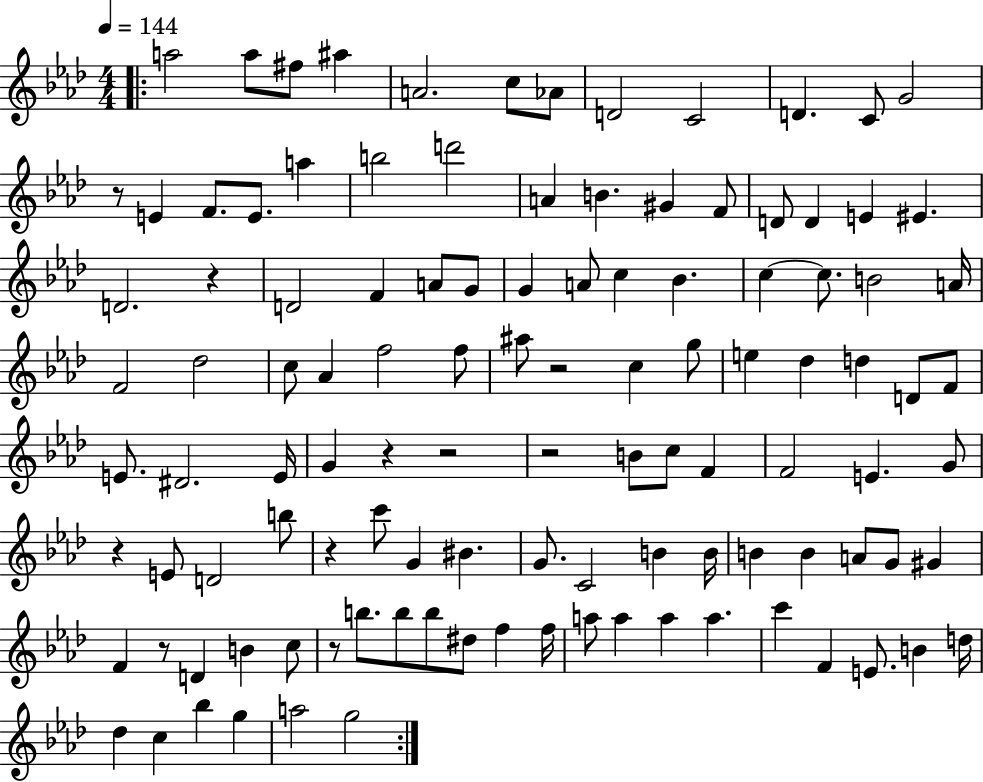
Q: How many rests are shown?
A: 10